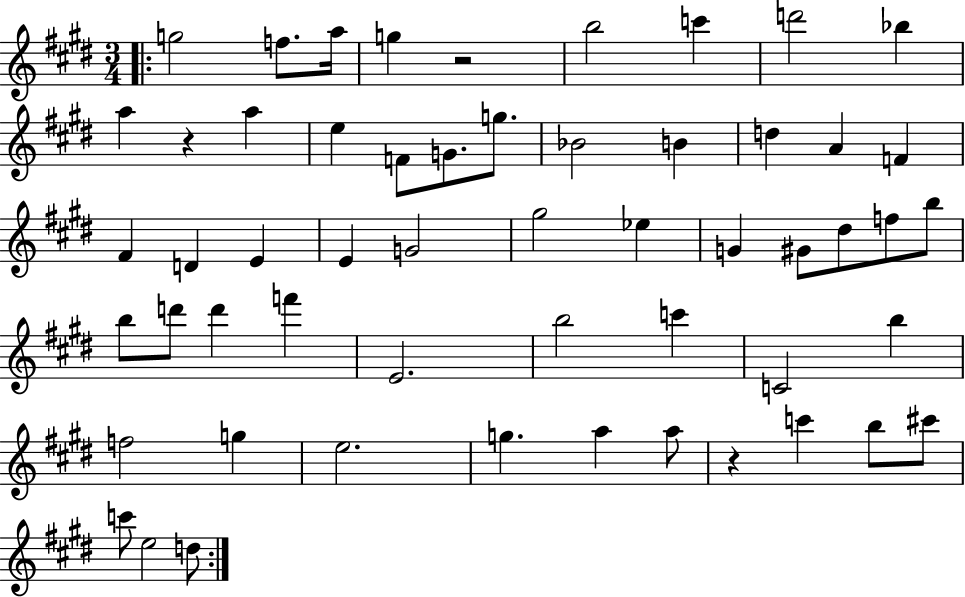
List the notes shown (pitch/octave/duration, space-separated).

G5/h F5/e. A5/s G5/q R/h B5/h C6/q D6/h Bb5/q A5/q R/q A5/q E5/q F4/e G4/e. G5/e. Bb4/h B4/q D5/q A4/q F4/q F#4/q D4/q E4/q E4/q G4/h G#5/h Eb5/q G4/q G#4/e D#5/e F5/e B5/e B5/e D6/e D6/q F6/q E4/h. B5/h C6/q C4/h B5/q F5/h G5/q E5/h. G5/q. A5/q A5/e R/q C6/q B5/e C#6/e C6/e E5/h D5/e